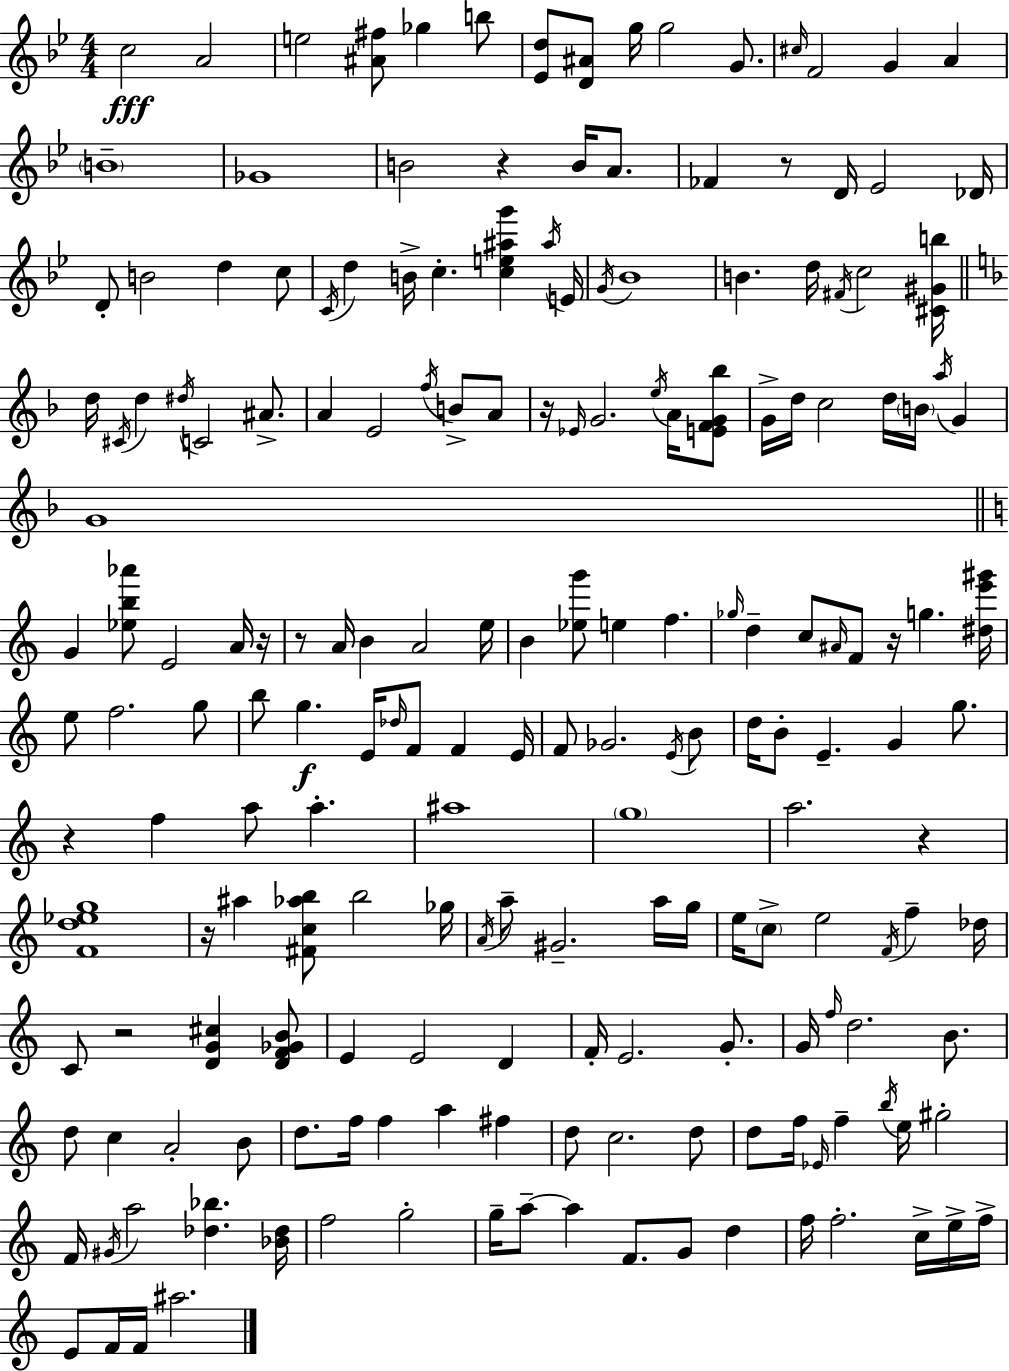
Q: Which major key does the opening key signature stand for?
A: Bb major